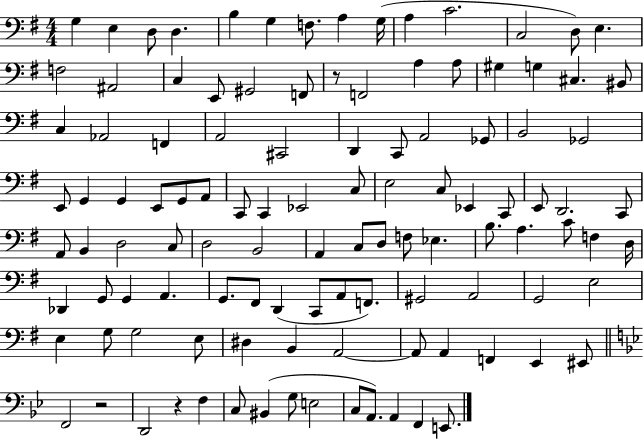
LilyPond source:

{
  \clef bass
  \numericTimeSignature
  \time 4/4
  \key g \major
  g4 e4 d8 d4. | b4 g4 f8. a4 g16( | a4 c'2. | c2 d8) e4. | \break f2 ais,2 | c4 e,8 gis,2 f,8 | r8 f,2 a4 a8 | gis4 g4 cis4. bis,8 | \break c4 aes,2 f,4 | a,2 cis,2 | d,4 c,8 a,2 ges,8 | b,2 ges,2 | \break e,8 g,4 g,4 e,8 g,8 a,8 | c,8 c,4 ees,2 c8 | e2 c8 ees,4 c,8 | e,8 d,2. c,8 | \break a,8 b,4 d2 c8 | d2 b,2 | a,4 c8 d8 f8 ees4. | b8. a4. c'8 f4 d16 | \break des,4 g,8 g,4 a,4. | g,8. fis,8 d,4( c,8 a,8 f,8.) | gis,2 a,2 | g,2 e2 | \break e4 g8 g2 e8 | dis4 b,4 a,2~ | a,8 a,4 f,4 e,4 eis,8 | \bar "||" \break \key bes \major f,2 r2 | d,2 r4 f4 | c8 bis,4( g8 e2 | c8 a,8.) a,4 f,4 e,8. | \break \bar "|."
}